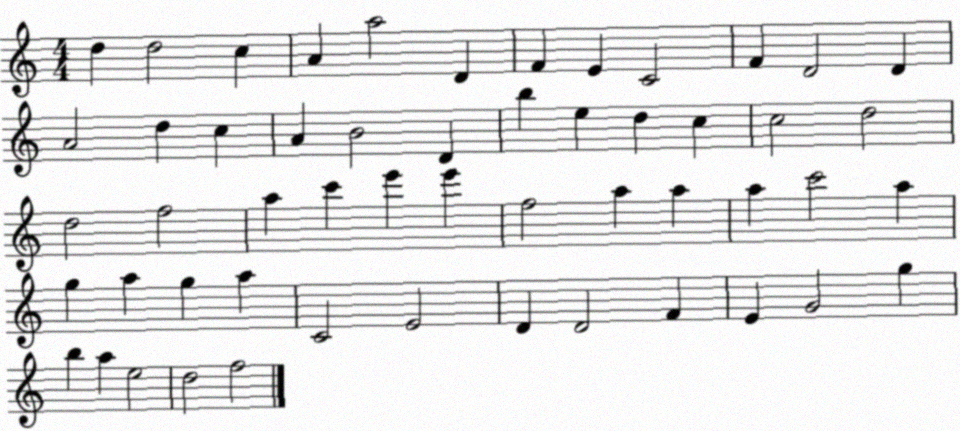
X:1
T:
M:4/4
L:1/8
K:C
d2 d4 c2 | A2 a4 D2 | F2 E2 C4 | F2 D4 D2 |
A4 d2 c2 | A2 B4 D2 | b2 e2 d2 c2 | c4 d4 |
d4 f4 | a2 c'2 e'2 e'2 | f4 a2 a2 | a2 c'4 a2 |
g2 a2 g2 a2 | C4 E4 | D2 D4 F2 | E2 G4 g2 |
b2 a2 e4 | d4 f4 |]